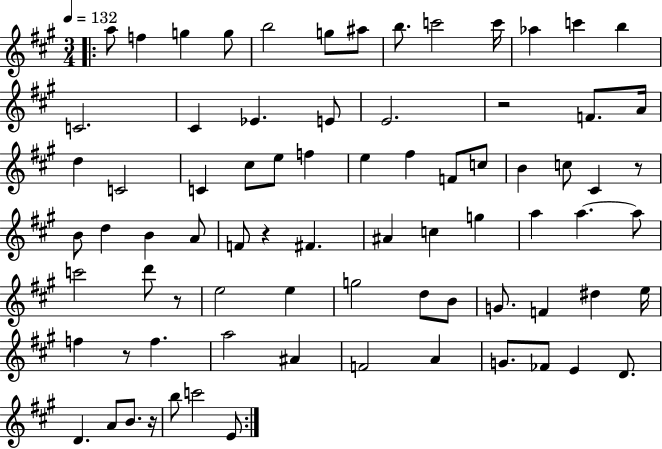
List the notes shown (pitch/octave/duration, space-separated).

A5/e F5/q G5/q G5/e B5/h G5/e A#5/e B5/e. C6/h C6/s Ab5/q C6/q B5/q C4/h. C#4/q Eb4/q. E4/e E4/h. R/h F4/e. A4/s D5/q C4/h C4/q C#5/e E5/e F5/q E5/q F#5/q F4/e C5/e B4/q C5/e C#4/q R/e B4/e D5/q B4/q A4/e F4/e R/q F#4/q. A#4/q C5/q G5/q A5/q A5/q. A5/e C6/h D6/e R/e E5/h E5/q G5/h D5/e B4/e G4/e. F4/q D#5/q E5/s F5/q R/e F5/q. A5/h A#4/q F4/h A4/q G4/e. Fb4/e E4/q D4/e. D4/q. A4/e B4/e. R/s B5/e C6/h E4/e